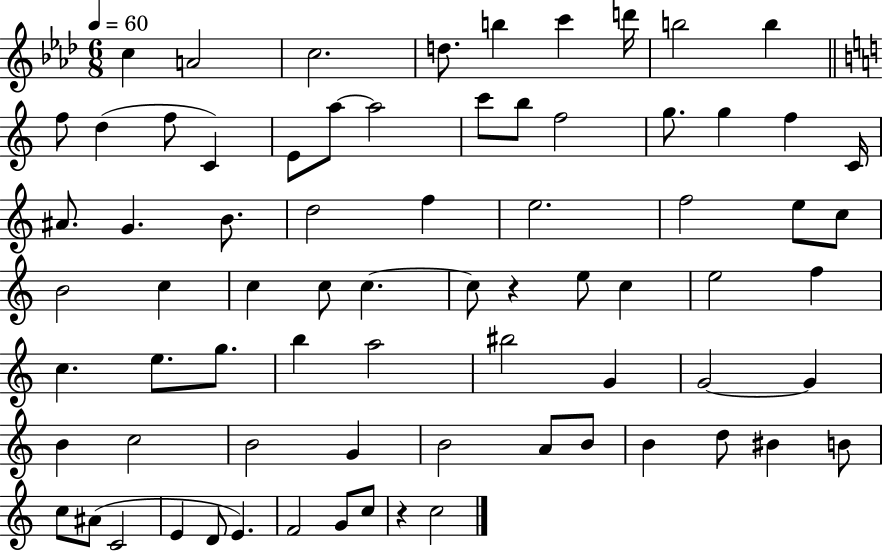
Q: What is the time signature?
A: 6/8